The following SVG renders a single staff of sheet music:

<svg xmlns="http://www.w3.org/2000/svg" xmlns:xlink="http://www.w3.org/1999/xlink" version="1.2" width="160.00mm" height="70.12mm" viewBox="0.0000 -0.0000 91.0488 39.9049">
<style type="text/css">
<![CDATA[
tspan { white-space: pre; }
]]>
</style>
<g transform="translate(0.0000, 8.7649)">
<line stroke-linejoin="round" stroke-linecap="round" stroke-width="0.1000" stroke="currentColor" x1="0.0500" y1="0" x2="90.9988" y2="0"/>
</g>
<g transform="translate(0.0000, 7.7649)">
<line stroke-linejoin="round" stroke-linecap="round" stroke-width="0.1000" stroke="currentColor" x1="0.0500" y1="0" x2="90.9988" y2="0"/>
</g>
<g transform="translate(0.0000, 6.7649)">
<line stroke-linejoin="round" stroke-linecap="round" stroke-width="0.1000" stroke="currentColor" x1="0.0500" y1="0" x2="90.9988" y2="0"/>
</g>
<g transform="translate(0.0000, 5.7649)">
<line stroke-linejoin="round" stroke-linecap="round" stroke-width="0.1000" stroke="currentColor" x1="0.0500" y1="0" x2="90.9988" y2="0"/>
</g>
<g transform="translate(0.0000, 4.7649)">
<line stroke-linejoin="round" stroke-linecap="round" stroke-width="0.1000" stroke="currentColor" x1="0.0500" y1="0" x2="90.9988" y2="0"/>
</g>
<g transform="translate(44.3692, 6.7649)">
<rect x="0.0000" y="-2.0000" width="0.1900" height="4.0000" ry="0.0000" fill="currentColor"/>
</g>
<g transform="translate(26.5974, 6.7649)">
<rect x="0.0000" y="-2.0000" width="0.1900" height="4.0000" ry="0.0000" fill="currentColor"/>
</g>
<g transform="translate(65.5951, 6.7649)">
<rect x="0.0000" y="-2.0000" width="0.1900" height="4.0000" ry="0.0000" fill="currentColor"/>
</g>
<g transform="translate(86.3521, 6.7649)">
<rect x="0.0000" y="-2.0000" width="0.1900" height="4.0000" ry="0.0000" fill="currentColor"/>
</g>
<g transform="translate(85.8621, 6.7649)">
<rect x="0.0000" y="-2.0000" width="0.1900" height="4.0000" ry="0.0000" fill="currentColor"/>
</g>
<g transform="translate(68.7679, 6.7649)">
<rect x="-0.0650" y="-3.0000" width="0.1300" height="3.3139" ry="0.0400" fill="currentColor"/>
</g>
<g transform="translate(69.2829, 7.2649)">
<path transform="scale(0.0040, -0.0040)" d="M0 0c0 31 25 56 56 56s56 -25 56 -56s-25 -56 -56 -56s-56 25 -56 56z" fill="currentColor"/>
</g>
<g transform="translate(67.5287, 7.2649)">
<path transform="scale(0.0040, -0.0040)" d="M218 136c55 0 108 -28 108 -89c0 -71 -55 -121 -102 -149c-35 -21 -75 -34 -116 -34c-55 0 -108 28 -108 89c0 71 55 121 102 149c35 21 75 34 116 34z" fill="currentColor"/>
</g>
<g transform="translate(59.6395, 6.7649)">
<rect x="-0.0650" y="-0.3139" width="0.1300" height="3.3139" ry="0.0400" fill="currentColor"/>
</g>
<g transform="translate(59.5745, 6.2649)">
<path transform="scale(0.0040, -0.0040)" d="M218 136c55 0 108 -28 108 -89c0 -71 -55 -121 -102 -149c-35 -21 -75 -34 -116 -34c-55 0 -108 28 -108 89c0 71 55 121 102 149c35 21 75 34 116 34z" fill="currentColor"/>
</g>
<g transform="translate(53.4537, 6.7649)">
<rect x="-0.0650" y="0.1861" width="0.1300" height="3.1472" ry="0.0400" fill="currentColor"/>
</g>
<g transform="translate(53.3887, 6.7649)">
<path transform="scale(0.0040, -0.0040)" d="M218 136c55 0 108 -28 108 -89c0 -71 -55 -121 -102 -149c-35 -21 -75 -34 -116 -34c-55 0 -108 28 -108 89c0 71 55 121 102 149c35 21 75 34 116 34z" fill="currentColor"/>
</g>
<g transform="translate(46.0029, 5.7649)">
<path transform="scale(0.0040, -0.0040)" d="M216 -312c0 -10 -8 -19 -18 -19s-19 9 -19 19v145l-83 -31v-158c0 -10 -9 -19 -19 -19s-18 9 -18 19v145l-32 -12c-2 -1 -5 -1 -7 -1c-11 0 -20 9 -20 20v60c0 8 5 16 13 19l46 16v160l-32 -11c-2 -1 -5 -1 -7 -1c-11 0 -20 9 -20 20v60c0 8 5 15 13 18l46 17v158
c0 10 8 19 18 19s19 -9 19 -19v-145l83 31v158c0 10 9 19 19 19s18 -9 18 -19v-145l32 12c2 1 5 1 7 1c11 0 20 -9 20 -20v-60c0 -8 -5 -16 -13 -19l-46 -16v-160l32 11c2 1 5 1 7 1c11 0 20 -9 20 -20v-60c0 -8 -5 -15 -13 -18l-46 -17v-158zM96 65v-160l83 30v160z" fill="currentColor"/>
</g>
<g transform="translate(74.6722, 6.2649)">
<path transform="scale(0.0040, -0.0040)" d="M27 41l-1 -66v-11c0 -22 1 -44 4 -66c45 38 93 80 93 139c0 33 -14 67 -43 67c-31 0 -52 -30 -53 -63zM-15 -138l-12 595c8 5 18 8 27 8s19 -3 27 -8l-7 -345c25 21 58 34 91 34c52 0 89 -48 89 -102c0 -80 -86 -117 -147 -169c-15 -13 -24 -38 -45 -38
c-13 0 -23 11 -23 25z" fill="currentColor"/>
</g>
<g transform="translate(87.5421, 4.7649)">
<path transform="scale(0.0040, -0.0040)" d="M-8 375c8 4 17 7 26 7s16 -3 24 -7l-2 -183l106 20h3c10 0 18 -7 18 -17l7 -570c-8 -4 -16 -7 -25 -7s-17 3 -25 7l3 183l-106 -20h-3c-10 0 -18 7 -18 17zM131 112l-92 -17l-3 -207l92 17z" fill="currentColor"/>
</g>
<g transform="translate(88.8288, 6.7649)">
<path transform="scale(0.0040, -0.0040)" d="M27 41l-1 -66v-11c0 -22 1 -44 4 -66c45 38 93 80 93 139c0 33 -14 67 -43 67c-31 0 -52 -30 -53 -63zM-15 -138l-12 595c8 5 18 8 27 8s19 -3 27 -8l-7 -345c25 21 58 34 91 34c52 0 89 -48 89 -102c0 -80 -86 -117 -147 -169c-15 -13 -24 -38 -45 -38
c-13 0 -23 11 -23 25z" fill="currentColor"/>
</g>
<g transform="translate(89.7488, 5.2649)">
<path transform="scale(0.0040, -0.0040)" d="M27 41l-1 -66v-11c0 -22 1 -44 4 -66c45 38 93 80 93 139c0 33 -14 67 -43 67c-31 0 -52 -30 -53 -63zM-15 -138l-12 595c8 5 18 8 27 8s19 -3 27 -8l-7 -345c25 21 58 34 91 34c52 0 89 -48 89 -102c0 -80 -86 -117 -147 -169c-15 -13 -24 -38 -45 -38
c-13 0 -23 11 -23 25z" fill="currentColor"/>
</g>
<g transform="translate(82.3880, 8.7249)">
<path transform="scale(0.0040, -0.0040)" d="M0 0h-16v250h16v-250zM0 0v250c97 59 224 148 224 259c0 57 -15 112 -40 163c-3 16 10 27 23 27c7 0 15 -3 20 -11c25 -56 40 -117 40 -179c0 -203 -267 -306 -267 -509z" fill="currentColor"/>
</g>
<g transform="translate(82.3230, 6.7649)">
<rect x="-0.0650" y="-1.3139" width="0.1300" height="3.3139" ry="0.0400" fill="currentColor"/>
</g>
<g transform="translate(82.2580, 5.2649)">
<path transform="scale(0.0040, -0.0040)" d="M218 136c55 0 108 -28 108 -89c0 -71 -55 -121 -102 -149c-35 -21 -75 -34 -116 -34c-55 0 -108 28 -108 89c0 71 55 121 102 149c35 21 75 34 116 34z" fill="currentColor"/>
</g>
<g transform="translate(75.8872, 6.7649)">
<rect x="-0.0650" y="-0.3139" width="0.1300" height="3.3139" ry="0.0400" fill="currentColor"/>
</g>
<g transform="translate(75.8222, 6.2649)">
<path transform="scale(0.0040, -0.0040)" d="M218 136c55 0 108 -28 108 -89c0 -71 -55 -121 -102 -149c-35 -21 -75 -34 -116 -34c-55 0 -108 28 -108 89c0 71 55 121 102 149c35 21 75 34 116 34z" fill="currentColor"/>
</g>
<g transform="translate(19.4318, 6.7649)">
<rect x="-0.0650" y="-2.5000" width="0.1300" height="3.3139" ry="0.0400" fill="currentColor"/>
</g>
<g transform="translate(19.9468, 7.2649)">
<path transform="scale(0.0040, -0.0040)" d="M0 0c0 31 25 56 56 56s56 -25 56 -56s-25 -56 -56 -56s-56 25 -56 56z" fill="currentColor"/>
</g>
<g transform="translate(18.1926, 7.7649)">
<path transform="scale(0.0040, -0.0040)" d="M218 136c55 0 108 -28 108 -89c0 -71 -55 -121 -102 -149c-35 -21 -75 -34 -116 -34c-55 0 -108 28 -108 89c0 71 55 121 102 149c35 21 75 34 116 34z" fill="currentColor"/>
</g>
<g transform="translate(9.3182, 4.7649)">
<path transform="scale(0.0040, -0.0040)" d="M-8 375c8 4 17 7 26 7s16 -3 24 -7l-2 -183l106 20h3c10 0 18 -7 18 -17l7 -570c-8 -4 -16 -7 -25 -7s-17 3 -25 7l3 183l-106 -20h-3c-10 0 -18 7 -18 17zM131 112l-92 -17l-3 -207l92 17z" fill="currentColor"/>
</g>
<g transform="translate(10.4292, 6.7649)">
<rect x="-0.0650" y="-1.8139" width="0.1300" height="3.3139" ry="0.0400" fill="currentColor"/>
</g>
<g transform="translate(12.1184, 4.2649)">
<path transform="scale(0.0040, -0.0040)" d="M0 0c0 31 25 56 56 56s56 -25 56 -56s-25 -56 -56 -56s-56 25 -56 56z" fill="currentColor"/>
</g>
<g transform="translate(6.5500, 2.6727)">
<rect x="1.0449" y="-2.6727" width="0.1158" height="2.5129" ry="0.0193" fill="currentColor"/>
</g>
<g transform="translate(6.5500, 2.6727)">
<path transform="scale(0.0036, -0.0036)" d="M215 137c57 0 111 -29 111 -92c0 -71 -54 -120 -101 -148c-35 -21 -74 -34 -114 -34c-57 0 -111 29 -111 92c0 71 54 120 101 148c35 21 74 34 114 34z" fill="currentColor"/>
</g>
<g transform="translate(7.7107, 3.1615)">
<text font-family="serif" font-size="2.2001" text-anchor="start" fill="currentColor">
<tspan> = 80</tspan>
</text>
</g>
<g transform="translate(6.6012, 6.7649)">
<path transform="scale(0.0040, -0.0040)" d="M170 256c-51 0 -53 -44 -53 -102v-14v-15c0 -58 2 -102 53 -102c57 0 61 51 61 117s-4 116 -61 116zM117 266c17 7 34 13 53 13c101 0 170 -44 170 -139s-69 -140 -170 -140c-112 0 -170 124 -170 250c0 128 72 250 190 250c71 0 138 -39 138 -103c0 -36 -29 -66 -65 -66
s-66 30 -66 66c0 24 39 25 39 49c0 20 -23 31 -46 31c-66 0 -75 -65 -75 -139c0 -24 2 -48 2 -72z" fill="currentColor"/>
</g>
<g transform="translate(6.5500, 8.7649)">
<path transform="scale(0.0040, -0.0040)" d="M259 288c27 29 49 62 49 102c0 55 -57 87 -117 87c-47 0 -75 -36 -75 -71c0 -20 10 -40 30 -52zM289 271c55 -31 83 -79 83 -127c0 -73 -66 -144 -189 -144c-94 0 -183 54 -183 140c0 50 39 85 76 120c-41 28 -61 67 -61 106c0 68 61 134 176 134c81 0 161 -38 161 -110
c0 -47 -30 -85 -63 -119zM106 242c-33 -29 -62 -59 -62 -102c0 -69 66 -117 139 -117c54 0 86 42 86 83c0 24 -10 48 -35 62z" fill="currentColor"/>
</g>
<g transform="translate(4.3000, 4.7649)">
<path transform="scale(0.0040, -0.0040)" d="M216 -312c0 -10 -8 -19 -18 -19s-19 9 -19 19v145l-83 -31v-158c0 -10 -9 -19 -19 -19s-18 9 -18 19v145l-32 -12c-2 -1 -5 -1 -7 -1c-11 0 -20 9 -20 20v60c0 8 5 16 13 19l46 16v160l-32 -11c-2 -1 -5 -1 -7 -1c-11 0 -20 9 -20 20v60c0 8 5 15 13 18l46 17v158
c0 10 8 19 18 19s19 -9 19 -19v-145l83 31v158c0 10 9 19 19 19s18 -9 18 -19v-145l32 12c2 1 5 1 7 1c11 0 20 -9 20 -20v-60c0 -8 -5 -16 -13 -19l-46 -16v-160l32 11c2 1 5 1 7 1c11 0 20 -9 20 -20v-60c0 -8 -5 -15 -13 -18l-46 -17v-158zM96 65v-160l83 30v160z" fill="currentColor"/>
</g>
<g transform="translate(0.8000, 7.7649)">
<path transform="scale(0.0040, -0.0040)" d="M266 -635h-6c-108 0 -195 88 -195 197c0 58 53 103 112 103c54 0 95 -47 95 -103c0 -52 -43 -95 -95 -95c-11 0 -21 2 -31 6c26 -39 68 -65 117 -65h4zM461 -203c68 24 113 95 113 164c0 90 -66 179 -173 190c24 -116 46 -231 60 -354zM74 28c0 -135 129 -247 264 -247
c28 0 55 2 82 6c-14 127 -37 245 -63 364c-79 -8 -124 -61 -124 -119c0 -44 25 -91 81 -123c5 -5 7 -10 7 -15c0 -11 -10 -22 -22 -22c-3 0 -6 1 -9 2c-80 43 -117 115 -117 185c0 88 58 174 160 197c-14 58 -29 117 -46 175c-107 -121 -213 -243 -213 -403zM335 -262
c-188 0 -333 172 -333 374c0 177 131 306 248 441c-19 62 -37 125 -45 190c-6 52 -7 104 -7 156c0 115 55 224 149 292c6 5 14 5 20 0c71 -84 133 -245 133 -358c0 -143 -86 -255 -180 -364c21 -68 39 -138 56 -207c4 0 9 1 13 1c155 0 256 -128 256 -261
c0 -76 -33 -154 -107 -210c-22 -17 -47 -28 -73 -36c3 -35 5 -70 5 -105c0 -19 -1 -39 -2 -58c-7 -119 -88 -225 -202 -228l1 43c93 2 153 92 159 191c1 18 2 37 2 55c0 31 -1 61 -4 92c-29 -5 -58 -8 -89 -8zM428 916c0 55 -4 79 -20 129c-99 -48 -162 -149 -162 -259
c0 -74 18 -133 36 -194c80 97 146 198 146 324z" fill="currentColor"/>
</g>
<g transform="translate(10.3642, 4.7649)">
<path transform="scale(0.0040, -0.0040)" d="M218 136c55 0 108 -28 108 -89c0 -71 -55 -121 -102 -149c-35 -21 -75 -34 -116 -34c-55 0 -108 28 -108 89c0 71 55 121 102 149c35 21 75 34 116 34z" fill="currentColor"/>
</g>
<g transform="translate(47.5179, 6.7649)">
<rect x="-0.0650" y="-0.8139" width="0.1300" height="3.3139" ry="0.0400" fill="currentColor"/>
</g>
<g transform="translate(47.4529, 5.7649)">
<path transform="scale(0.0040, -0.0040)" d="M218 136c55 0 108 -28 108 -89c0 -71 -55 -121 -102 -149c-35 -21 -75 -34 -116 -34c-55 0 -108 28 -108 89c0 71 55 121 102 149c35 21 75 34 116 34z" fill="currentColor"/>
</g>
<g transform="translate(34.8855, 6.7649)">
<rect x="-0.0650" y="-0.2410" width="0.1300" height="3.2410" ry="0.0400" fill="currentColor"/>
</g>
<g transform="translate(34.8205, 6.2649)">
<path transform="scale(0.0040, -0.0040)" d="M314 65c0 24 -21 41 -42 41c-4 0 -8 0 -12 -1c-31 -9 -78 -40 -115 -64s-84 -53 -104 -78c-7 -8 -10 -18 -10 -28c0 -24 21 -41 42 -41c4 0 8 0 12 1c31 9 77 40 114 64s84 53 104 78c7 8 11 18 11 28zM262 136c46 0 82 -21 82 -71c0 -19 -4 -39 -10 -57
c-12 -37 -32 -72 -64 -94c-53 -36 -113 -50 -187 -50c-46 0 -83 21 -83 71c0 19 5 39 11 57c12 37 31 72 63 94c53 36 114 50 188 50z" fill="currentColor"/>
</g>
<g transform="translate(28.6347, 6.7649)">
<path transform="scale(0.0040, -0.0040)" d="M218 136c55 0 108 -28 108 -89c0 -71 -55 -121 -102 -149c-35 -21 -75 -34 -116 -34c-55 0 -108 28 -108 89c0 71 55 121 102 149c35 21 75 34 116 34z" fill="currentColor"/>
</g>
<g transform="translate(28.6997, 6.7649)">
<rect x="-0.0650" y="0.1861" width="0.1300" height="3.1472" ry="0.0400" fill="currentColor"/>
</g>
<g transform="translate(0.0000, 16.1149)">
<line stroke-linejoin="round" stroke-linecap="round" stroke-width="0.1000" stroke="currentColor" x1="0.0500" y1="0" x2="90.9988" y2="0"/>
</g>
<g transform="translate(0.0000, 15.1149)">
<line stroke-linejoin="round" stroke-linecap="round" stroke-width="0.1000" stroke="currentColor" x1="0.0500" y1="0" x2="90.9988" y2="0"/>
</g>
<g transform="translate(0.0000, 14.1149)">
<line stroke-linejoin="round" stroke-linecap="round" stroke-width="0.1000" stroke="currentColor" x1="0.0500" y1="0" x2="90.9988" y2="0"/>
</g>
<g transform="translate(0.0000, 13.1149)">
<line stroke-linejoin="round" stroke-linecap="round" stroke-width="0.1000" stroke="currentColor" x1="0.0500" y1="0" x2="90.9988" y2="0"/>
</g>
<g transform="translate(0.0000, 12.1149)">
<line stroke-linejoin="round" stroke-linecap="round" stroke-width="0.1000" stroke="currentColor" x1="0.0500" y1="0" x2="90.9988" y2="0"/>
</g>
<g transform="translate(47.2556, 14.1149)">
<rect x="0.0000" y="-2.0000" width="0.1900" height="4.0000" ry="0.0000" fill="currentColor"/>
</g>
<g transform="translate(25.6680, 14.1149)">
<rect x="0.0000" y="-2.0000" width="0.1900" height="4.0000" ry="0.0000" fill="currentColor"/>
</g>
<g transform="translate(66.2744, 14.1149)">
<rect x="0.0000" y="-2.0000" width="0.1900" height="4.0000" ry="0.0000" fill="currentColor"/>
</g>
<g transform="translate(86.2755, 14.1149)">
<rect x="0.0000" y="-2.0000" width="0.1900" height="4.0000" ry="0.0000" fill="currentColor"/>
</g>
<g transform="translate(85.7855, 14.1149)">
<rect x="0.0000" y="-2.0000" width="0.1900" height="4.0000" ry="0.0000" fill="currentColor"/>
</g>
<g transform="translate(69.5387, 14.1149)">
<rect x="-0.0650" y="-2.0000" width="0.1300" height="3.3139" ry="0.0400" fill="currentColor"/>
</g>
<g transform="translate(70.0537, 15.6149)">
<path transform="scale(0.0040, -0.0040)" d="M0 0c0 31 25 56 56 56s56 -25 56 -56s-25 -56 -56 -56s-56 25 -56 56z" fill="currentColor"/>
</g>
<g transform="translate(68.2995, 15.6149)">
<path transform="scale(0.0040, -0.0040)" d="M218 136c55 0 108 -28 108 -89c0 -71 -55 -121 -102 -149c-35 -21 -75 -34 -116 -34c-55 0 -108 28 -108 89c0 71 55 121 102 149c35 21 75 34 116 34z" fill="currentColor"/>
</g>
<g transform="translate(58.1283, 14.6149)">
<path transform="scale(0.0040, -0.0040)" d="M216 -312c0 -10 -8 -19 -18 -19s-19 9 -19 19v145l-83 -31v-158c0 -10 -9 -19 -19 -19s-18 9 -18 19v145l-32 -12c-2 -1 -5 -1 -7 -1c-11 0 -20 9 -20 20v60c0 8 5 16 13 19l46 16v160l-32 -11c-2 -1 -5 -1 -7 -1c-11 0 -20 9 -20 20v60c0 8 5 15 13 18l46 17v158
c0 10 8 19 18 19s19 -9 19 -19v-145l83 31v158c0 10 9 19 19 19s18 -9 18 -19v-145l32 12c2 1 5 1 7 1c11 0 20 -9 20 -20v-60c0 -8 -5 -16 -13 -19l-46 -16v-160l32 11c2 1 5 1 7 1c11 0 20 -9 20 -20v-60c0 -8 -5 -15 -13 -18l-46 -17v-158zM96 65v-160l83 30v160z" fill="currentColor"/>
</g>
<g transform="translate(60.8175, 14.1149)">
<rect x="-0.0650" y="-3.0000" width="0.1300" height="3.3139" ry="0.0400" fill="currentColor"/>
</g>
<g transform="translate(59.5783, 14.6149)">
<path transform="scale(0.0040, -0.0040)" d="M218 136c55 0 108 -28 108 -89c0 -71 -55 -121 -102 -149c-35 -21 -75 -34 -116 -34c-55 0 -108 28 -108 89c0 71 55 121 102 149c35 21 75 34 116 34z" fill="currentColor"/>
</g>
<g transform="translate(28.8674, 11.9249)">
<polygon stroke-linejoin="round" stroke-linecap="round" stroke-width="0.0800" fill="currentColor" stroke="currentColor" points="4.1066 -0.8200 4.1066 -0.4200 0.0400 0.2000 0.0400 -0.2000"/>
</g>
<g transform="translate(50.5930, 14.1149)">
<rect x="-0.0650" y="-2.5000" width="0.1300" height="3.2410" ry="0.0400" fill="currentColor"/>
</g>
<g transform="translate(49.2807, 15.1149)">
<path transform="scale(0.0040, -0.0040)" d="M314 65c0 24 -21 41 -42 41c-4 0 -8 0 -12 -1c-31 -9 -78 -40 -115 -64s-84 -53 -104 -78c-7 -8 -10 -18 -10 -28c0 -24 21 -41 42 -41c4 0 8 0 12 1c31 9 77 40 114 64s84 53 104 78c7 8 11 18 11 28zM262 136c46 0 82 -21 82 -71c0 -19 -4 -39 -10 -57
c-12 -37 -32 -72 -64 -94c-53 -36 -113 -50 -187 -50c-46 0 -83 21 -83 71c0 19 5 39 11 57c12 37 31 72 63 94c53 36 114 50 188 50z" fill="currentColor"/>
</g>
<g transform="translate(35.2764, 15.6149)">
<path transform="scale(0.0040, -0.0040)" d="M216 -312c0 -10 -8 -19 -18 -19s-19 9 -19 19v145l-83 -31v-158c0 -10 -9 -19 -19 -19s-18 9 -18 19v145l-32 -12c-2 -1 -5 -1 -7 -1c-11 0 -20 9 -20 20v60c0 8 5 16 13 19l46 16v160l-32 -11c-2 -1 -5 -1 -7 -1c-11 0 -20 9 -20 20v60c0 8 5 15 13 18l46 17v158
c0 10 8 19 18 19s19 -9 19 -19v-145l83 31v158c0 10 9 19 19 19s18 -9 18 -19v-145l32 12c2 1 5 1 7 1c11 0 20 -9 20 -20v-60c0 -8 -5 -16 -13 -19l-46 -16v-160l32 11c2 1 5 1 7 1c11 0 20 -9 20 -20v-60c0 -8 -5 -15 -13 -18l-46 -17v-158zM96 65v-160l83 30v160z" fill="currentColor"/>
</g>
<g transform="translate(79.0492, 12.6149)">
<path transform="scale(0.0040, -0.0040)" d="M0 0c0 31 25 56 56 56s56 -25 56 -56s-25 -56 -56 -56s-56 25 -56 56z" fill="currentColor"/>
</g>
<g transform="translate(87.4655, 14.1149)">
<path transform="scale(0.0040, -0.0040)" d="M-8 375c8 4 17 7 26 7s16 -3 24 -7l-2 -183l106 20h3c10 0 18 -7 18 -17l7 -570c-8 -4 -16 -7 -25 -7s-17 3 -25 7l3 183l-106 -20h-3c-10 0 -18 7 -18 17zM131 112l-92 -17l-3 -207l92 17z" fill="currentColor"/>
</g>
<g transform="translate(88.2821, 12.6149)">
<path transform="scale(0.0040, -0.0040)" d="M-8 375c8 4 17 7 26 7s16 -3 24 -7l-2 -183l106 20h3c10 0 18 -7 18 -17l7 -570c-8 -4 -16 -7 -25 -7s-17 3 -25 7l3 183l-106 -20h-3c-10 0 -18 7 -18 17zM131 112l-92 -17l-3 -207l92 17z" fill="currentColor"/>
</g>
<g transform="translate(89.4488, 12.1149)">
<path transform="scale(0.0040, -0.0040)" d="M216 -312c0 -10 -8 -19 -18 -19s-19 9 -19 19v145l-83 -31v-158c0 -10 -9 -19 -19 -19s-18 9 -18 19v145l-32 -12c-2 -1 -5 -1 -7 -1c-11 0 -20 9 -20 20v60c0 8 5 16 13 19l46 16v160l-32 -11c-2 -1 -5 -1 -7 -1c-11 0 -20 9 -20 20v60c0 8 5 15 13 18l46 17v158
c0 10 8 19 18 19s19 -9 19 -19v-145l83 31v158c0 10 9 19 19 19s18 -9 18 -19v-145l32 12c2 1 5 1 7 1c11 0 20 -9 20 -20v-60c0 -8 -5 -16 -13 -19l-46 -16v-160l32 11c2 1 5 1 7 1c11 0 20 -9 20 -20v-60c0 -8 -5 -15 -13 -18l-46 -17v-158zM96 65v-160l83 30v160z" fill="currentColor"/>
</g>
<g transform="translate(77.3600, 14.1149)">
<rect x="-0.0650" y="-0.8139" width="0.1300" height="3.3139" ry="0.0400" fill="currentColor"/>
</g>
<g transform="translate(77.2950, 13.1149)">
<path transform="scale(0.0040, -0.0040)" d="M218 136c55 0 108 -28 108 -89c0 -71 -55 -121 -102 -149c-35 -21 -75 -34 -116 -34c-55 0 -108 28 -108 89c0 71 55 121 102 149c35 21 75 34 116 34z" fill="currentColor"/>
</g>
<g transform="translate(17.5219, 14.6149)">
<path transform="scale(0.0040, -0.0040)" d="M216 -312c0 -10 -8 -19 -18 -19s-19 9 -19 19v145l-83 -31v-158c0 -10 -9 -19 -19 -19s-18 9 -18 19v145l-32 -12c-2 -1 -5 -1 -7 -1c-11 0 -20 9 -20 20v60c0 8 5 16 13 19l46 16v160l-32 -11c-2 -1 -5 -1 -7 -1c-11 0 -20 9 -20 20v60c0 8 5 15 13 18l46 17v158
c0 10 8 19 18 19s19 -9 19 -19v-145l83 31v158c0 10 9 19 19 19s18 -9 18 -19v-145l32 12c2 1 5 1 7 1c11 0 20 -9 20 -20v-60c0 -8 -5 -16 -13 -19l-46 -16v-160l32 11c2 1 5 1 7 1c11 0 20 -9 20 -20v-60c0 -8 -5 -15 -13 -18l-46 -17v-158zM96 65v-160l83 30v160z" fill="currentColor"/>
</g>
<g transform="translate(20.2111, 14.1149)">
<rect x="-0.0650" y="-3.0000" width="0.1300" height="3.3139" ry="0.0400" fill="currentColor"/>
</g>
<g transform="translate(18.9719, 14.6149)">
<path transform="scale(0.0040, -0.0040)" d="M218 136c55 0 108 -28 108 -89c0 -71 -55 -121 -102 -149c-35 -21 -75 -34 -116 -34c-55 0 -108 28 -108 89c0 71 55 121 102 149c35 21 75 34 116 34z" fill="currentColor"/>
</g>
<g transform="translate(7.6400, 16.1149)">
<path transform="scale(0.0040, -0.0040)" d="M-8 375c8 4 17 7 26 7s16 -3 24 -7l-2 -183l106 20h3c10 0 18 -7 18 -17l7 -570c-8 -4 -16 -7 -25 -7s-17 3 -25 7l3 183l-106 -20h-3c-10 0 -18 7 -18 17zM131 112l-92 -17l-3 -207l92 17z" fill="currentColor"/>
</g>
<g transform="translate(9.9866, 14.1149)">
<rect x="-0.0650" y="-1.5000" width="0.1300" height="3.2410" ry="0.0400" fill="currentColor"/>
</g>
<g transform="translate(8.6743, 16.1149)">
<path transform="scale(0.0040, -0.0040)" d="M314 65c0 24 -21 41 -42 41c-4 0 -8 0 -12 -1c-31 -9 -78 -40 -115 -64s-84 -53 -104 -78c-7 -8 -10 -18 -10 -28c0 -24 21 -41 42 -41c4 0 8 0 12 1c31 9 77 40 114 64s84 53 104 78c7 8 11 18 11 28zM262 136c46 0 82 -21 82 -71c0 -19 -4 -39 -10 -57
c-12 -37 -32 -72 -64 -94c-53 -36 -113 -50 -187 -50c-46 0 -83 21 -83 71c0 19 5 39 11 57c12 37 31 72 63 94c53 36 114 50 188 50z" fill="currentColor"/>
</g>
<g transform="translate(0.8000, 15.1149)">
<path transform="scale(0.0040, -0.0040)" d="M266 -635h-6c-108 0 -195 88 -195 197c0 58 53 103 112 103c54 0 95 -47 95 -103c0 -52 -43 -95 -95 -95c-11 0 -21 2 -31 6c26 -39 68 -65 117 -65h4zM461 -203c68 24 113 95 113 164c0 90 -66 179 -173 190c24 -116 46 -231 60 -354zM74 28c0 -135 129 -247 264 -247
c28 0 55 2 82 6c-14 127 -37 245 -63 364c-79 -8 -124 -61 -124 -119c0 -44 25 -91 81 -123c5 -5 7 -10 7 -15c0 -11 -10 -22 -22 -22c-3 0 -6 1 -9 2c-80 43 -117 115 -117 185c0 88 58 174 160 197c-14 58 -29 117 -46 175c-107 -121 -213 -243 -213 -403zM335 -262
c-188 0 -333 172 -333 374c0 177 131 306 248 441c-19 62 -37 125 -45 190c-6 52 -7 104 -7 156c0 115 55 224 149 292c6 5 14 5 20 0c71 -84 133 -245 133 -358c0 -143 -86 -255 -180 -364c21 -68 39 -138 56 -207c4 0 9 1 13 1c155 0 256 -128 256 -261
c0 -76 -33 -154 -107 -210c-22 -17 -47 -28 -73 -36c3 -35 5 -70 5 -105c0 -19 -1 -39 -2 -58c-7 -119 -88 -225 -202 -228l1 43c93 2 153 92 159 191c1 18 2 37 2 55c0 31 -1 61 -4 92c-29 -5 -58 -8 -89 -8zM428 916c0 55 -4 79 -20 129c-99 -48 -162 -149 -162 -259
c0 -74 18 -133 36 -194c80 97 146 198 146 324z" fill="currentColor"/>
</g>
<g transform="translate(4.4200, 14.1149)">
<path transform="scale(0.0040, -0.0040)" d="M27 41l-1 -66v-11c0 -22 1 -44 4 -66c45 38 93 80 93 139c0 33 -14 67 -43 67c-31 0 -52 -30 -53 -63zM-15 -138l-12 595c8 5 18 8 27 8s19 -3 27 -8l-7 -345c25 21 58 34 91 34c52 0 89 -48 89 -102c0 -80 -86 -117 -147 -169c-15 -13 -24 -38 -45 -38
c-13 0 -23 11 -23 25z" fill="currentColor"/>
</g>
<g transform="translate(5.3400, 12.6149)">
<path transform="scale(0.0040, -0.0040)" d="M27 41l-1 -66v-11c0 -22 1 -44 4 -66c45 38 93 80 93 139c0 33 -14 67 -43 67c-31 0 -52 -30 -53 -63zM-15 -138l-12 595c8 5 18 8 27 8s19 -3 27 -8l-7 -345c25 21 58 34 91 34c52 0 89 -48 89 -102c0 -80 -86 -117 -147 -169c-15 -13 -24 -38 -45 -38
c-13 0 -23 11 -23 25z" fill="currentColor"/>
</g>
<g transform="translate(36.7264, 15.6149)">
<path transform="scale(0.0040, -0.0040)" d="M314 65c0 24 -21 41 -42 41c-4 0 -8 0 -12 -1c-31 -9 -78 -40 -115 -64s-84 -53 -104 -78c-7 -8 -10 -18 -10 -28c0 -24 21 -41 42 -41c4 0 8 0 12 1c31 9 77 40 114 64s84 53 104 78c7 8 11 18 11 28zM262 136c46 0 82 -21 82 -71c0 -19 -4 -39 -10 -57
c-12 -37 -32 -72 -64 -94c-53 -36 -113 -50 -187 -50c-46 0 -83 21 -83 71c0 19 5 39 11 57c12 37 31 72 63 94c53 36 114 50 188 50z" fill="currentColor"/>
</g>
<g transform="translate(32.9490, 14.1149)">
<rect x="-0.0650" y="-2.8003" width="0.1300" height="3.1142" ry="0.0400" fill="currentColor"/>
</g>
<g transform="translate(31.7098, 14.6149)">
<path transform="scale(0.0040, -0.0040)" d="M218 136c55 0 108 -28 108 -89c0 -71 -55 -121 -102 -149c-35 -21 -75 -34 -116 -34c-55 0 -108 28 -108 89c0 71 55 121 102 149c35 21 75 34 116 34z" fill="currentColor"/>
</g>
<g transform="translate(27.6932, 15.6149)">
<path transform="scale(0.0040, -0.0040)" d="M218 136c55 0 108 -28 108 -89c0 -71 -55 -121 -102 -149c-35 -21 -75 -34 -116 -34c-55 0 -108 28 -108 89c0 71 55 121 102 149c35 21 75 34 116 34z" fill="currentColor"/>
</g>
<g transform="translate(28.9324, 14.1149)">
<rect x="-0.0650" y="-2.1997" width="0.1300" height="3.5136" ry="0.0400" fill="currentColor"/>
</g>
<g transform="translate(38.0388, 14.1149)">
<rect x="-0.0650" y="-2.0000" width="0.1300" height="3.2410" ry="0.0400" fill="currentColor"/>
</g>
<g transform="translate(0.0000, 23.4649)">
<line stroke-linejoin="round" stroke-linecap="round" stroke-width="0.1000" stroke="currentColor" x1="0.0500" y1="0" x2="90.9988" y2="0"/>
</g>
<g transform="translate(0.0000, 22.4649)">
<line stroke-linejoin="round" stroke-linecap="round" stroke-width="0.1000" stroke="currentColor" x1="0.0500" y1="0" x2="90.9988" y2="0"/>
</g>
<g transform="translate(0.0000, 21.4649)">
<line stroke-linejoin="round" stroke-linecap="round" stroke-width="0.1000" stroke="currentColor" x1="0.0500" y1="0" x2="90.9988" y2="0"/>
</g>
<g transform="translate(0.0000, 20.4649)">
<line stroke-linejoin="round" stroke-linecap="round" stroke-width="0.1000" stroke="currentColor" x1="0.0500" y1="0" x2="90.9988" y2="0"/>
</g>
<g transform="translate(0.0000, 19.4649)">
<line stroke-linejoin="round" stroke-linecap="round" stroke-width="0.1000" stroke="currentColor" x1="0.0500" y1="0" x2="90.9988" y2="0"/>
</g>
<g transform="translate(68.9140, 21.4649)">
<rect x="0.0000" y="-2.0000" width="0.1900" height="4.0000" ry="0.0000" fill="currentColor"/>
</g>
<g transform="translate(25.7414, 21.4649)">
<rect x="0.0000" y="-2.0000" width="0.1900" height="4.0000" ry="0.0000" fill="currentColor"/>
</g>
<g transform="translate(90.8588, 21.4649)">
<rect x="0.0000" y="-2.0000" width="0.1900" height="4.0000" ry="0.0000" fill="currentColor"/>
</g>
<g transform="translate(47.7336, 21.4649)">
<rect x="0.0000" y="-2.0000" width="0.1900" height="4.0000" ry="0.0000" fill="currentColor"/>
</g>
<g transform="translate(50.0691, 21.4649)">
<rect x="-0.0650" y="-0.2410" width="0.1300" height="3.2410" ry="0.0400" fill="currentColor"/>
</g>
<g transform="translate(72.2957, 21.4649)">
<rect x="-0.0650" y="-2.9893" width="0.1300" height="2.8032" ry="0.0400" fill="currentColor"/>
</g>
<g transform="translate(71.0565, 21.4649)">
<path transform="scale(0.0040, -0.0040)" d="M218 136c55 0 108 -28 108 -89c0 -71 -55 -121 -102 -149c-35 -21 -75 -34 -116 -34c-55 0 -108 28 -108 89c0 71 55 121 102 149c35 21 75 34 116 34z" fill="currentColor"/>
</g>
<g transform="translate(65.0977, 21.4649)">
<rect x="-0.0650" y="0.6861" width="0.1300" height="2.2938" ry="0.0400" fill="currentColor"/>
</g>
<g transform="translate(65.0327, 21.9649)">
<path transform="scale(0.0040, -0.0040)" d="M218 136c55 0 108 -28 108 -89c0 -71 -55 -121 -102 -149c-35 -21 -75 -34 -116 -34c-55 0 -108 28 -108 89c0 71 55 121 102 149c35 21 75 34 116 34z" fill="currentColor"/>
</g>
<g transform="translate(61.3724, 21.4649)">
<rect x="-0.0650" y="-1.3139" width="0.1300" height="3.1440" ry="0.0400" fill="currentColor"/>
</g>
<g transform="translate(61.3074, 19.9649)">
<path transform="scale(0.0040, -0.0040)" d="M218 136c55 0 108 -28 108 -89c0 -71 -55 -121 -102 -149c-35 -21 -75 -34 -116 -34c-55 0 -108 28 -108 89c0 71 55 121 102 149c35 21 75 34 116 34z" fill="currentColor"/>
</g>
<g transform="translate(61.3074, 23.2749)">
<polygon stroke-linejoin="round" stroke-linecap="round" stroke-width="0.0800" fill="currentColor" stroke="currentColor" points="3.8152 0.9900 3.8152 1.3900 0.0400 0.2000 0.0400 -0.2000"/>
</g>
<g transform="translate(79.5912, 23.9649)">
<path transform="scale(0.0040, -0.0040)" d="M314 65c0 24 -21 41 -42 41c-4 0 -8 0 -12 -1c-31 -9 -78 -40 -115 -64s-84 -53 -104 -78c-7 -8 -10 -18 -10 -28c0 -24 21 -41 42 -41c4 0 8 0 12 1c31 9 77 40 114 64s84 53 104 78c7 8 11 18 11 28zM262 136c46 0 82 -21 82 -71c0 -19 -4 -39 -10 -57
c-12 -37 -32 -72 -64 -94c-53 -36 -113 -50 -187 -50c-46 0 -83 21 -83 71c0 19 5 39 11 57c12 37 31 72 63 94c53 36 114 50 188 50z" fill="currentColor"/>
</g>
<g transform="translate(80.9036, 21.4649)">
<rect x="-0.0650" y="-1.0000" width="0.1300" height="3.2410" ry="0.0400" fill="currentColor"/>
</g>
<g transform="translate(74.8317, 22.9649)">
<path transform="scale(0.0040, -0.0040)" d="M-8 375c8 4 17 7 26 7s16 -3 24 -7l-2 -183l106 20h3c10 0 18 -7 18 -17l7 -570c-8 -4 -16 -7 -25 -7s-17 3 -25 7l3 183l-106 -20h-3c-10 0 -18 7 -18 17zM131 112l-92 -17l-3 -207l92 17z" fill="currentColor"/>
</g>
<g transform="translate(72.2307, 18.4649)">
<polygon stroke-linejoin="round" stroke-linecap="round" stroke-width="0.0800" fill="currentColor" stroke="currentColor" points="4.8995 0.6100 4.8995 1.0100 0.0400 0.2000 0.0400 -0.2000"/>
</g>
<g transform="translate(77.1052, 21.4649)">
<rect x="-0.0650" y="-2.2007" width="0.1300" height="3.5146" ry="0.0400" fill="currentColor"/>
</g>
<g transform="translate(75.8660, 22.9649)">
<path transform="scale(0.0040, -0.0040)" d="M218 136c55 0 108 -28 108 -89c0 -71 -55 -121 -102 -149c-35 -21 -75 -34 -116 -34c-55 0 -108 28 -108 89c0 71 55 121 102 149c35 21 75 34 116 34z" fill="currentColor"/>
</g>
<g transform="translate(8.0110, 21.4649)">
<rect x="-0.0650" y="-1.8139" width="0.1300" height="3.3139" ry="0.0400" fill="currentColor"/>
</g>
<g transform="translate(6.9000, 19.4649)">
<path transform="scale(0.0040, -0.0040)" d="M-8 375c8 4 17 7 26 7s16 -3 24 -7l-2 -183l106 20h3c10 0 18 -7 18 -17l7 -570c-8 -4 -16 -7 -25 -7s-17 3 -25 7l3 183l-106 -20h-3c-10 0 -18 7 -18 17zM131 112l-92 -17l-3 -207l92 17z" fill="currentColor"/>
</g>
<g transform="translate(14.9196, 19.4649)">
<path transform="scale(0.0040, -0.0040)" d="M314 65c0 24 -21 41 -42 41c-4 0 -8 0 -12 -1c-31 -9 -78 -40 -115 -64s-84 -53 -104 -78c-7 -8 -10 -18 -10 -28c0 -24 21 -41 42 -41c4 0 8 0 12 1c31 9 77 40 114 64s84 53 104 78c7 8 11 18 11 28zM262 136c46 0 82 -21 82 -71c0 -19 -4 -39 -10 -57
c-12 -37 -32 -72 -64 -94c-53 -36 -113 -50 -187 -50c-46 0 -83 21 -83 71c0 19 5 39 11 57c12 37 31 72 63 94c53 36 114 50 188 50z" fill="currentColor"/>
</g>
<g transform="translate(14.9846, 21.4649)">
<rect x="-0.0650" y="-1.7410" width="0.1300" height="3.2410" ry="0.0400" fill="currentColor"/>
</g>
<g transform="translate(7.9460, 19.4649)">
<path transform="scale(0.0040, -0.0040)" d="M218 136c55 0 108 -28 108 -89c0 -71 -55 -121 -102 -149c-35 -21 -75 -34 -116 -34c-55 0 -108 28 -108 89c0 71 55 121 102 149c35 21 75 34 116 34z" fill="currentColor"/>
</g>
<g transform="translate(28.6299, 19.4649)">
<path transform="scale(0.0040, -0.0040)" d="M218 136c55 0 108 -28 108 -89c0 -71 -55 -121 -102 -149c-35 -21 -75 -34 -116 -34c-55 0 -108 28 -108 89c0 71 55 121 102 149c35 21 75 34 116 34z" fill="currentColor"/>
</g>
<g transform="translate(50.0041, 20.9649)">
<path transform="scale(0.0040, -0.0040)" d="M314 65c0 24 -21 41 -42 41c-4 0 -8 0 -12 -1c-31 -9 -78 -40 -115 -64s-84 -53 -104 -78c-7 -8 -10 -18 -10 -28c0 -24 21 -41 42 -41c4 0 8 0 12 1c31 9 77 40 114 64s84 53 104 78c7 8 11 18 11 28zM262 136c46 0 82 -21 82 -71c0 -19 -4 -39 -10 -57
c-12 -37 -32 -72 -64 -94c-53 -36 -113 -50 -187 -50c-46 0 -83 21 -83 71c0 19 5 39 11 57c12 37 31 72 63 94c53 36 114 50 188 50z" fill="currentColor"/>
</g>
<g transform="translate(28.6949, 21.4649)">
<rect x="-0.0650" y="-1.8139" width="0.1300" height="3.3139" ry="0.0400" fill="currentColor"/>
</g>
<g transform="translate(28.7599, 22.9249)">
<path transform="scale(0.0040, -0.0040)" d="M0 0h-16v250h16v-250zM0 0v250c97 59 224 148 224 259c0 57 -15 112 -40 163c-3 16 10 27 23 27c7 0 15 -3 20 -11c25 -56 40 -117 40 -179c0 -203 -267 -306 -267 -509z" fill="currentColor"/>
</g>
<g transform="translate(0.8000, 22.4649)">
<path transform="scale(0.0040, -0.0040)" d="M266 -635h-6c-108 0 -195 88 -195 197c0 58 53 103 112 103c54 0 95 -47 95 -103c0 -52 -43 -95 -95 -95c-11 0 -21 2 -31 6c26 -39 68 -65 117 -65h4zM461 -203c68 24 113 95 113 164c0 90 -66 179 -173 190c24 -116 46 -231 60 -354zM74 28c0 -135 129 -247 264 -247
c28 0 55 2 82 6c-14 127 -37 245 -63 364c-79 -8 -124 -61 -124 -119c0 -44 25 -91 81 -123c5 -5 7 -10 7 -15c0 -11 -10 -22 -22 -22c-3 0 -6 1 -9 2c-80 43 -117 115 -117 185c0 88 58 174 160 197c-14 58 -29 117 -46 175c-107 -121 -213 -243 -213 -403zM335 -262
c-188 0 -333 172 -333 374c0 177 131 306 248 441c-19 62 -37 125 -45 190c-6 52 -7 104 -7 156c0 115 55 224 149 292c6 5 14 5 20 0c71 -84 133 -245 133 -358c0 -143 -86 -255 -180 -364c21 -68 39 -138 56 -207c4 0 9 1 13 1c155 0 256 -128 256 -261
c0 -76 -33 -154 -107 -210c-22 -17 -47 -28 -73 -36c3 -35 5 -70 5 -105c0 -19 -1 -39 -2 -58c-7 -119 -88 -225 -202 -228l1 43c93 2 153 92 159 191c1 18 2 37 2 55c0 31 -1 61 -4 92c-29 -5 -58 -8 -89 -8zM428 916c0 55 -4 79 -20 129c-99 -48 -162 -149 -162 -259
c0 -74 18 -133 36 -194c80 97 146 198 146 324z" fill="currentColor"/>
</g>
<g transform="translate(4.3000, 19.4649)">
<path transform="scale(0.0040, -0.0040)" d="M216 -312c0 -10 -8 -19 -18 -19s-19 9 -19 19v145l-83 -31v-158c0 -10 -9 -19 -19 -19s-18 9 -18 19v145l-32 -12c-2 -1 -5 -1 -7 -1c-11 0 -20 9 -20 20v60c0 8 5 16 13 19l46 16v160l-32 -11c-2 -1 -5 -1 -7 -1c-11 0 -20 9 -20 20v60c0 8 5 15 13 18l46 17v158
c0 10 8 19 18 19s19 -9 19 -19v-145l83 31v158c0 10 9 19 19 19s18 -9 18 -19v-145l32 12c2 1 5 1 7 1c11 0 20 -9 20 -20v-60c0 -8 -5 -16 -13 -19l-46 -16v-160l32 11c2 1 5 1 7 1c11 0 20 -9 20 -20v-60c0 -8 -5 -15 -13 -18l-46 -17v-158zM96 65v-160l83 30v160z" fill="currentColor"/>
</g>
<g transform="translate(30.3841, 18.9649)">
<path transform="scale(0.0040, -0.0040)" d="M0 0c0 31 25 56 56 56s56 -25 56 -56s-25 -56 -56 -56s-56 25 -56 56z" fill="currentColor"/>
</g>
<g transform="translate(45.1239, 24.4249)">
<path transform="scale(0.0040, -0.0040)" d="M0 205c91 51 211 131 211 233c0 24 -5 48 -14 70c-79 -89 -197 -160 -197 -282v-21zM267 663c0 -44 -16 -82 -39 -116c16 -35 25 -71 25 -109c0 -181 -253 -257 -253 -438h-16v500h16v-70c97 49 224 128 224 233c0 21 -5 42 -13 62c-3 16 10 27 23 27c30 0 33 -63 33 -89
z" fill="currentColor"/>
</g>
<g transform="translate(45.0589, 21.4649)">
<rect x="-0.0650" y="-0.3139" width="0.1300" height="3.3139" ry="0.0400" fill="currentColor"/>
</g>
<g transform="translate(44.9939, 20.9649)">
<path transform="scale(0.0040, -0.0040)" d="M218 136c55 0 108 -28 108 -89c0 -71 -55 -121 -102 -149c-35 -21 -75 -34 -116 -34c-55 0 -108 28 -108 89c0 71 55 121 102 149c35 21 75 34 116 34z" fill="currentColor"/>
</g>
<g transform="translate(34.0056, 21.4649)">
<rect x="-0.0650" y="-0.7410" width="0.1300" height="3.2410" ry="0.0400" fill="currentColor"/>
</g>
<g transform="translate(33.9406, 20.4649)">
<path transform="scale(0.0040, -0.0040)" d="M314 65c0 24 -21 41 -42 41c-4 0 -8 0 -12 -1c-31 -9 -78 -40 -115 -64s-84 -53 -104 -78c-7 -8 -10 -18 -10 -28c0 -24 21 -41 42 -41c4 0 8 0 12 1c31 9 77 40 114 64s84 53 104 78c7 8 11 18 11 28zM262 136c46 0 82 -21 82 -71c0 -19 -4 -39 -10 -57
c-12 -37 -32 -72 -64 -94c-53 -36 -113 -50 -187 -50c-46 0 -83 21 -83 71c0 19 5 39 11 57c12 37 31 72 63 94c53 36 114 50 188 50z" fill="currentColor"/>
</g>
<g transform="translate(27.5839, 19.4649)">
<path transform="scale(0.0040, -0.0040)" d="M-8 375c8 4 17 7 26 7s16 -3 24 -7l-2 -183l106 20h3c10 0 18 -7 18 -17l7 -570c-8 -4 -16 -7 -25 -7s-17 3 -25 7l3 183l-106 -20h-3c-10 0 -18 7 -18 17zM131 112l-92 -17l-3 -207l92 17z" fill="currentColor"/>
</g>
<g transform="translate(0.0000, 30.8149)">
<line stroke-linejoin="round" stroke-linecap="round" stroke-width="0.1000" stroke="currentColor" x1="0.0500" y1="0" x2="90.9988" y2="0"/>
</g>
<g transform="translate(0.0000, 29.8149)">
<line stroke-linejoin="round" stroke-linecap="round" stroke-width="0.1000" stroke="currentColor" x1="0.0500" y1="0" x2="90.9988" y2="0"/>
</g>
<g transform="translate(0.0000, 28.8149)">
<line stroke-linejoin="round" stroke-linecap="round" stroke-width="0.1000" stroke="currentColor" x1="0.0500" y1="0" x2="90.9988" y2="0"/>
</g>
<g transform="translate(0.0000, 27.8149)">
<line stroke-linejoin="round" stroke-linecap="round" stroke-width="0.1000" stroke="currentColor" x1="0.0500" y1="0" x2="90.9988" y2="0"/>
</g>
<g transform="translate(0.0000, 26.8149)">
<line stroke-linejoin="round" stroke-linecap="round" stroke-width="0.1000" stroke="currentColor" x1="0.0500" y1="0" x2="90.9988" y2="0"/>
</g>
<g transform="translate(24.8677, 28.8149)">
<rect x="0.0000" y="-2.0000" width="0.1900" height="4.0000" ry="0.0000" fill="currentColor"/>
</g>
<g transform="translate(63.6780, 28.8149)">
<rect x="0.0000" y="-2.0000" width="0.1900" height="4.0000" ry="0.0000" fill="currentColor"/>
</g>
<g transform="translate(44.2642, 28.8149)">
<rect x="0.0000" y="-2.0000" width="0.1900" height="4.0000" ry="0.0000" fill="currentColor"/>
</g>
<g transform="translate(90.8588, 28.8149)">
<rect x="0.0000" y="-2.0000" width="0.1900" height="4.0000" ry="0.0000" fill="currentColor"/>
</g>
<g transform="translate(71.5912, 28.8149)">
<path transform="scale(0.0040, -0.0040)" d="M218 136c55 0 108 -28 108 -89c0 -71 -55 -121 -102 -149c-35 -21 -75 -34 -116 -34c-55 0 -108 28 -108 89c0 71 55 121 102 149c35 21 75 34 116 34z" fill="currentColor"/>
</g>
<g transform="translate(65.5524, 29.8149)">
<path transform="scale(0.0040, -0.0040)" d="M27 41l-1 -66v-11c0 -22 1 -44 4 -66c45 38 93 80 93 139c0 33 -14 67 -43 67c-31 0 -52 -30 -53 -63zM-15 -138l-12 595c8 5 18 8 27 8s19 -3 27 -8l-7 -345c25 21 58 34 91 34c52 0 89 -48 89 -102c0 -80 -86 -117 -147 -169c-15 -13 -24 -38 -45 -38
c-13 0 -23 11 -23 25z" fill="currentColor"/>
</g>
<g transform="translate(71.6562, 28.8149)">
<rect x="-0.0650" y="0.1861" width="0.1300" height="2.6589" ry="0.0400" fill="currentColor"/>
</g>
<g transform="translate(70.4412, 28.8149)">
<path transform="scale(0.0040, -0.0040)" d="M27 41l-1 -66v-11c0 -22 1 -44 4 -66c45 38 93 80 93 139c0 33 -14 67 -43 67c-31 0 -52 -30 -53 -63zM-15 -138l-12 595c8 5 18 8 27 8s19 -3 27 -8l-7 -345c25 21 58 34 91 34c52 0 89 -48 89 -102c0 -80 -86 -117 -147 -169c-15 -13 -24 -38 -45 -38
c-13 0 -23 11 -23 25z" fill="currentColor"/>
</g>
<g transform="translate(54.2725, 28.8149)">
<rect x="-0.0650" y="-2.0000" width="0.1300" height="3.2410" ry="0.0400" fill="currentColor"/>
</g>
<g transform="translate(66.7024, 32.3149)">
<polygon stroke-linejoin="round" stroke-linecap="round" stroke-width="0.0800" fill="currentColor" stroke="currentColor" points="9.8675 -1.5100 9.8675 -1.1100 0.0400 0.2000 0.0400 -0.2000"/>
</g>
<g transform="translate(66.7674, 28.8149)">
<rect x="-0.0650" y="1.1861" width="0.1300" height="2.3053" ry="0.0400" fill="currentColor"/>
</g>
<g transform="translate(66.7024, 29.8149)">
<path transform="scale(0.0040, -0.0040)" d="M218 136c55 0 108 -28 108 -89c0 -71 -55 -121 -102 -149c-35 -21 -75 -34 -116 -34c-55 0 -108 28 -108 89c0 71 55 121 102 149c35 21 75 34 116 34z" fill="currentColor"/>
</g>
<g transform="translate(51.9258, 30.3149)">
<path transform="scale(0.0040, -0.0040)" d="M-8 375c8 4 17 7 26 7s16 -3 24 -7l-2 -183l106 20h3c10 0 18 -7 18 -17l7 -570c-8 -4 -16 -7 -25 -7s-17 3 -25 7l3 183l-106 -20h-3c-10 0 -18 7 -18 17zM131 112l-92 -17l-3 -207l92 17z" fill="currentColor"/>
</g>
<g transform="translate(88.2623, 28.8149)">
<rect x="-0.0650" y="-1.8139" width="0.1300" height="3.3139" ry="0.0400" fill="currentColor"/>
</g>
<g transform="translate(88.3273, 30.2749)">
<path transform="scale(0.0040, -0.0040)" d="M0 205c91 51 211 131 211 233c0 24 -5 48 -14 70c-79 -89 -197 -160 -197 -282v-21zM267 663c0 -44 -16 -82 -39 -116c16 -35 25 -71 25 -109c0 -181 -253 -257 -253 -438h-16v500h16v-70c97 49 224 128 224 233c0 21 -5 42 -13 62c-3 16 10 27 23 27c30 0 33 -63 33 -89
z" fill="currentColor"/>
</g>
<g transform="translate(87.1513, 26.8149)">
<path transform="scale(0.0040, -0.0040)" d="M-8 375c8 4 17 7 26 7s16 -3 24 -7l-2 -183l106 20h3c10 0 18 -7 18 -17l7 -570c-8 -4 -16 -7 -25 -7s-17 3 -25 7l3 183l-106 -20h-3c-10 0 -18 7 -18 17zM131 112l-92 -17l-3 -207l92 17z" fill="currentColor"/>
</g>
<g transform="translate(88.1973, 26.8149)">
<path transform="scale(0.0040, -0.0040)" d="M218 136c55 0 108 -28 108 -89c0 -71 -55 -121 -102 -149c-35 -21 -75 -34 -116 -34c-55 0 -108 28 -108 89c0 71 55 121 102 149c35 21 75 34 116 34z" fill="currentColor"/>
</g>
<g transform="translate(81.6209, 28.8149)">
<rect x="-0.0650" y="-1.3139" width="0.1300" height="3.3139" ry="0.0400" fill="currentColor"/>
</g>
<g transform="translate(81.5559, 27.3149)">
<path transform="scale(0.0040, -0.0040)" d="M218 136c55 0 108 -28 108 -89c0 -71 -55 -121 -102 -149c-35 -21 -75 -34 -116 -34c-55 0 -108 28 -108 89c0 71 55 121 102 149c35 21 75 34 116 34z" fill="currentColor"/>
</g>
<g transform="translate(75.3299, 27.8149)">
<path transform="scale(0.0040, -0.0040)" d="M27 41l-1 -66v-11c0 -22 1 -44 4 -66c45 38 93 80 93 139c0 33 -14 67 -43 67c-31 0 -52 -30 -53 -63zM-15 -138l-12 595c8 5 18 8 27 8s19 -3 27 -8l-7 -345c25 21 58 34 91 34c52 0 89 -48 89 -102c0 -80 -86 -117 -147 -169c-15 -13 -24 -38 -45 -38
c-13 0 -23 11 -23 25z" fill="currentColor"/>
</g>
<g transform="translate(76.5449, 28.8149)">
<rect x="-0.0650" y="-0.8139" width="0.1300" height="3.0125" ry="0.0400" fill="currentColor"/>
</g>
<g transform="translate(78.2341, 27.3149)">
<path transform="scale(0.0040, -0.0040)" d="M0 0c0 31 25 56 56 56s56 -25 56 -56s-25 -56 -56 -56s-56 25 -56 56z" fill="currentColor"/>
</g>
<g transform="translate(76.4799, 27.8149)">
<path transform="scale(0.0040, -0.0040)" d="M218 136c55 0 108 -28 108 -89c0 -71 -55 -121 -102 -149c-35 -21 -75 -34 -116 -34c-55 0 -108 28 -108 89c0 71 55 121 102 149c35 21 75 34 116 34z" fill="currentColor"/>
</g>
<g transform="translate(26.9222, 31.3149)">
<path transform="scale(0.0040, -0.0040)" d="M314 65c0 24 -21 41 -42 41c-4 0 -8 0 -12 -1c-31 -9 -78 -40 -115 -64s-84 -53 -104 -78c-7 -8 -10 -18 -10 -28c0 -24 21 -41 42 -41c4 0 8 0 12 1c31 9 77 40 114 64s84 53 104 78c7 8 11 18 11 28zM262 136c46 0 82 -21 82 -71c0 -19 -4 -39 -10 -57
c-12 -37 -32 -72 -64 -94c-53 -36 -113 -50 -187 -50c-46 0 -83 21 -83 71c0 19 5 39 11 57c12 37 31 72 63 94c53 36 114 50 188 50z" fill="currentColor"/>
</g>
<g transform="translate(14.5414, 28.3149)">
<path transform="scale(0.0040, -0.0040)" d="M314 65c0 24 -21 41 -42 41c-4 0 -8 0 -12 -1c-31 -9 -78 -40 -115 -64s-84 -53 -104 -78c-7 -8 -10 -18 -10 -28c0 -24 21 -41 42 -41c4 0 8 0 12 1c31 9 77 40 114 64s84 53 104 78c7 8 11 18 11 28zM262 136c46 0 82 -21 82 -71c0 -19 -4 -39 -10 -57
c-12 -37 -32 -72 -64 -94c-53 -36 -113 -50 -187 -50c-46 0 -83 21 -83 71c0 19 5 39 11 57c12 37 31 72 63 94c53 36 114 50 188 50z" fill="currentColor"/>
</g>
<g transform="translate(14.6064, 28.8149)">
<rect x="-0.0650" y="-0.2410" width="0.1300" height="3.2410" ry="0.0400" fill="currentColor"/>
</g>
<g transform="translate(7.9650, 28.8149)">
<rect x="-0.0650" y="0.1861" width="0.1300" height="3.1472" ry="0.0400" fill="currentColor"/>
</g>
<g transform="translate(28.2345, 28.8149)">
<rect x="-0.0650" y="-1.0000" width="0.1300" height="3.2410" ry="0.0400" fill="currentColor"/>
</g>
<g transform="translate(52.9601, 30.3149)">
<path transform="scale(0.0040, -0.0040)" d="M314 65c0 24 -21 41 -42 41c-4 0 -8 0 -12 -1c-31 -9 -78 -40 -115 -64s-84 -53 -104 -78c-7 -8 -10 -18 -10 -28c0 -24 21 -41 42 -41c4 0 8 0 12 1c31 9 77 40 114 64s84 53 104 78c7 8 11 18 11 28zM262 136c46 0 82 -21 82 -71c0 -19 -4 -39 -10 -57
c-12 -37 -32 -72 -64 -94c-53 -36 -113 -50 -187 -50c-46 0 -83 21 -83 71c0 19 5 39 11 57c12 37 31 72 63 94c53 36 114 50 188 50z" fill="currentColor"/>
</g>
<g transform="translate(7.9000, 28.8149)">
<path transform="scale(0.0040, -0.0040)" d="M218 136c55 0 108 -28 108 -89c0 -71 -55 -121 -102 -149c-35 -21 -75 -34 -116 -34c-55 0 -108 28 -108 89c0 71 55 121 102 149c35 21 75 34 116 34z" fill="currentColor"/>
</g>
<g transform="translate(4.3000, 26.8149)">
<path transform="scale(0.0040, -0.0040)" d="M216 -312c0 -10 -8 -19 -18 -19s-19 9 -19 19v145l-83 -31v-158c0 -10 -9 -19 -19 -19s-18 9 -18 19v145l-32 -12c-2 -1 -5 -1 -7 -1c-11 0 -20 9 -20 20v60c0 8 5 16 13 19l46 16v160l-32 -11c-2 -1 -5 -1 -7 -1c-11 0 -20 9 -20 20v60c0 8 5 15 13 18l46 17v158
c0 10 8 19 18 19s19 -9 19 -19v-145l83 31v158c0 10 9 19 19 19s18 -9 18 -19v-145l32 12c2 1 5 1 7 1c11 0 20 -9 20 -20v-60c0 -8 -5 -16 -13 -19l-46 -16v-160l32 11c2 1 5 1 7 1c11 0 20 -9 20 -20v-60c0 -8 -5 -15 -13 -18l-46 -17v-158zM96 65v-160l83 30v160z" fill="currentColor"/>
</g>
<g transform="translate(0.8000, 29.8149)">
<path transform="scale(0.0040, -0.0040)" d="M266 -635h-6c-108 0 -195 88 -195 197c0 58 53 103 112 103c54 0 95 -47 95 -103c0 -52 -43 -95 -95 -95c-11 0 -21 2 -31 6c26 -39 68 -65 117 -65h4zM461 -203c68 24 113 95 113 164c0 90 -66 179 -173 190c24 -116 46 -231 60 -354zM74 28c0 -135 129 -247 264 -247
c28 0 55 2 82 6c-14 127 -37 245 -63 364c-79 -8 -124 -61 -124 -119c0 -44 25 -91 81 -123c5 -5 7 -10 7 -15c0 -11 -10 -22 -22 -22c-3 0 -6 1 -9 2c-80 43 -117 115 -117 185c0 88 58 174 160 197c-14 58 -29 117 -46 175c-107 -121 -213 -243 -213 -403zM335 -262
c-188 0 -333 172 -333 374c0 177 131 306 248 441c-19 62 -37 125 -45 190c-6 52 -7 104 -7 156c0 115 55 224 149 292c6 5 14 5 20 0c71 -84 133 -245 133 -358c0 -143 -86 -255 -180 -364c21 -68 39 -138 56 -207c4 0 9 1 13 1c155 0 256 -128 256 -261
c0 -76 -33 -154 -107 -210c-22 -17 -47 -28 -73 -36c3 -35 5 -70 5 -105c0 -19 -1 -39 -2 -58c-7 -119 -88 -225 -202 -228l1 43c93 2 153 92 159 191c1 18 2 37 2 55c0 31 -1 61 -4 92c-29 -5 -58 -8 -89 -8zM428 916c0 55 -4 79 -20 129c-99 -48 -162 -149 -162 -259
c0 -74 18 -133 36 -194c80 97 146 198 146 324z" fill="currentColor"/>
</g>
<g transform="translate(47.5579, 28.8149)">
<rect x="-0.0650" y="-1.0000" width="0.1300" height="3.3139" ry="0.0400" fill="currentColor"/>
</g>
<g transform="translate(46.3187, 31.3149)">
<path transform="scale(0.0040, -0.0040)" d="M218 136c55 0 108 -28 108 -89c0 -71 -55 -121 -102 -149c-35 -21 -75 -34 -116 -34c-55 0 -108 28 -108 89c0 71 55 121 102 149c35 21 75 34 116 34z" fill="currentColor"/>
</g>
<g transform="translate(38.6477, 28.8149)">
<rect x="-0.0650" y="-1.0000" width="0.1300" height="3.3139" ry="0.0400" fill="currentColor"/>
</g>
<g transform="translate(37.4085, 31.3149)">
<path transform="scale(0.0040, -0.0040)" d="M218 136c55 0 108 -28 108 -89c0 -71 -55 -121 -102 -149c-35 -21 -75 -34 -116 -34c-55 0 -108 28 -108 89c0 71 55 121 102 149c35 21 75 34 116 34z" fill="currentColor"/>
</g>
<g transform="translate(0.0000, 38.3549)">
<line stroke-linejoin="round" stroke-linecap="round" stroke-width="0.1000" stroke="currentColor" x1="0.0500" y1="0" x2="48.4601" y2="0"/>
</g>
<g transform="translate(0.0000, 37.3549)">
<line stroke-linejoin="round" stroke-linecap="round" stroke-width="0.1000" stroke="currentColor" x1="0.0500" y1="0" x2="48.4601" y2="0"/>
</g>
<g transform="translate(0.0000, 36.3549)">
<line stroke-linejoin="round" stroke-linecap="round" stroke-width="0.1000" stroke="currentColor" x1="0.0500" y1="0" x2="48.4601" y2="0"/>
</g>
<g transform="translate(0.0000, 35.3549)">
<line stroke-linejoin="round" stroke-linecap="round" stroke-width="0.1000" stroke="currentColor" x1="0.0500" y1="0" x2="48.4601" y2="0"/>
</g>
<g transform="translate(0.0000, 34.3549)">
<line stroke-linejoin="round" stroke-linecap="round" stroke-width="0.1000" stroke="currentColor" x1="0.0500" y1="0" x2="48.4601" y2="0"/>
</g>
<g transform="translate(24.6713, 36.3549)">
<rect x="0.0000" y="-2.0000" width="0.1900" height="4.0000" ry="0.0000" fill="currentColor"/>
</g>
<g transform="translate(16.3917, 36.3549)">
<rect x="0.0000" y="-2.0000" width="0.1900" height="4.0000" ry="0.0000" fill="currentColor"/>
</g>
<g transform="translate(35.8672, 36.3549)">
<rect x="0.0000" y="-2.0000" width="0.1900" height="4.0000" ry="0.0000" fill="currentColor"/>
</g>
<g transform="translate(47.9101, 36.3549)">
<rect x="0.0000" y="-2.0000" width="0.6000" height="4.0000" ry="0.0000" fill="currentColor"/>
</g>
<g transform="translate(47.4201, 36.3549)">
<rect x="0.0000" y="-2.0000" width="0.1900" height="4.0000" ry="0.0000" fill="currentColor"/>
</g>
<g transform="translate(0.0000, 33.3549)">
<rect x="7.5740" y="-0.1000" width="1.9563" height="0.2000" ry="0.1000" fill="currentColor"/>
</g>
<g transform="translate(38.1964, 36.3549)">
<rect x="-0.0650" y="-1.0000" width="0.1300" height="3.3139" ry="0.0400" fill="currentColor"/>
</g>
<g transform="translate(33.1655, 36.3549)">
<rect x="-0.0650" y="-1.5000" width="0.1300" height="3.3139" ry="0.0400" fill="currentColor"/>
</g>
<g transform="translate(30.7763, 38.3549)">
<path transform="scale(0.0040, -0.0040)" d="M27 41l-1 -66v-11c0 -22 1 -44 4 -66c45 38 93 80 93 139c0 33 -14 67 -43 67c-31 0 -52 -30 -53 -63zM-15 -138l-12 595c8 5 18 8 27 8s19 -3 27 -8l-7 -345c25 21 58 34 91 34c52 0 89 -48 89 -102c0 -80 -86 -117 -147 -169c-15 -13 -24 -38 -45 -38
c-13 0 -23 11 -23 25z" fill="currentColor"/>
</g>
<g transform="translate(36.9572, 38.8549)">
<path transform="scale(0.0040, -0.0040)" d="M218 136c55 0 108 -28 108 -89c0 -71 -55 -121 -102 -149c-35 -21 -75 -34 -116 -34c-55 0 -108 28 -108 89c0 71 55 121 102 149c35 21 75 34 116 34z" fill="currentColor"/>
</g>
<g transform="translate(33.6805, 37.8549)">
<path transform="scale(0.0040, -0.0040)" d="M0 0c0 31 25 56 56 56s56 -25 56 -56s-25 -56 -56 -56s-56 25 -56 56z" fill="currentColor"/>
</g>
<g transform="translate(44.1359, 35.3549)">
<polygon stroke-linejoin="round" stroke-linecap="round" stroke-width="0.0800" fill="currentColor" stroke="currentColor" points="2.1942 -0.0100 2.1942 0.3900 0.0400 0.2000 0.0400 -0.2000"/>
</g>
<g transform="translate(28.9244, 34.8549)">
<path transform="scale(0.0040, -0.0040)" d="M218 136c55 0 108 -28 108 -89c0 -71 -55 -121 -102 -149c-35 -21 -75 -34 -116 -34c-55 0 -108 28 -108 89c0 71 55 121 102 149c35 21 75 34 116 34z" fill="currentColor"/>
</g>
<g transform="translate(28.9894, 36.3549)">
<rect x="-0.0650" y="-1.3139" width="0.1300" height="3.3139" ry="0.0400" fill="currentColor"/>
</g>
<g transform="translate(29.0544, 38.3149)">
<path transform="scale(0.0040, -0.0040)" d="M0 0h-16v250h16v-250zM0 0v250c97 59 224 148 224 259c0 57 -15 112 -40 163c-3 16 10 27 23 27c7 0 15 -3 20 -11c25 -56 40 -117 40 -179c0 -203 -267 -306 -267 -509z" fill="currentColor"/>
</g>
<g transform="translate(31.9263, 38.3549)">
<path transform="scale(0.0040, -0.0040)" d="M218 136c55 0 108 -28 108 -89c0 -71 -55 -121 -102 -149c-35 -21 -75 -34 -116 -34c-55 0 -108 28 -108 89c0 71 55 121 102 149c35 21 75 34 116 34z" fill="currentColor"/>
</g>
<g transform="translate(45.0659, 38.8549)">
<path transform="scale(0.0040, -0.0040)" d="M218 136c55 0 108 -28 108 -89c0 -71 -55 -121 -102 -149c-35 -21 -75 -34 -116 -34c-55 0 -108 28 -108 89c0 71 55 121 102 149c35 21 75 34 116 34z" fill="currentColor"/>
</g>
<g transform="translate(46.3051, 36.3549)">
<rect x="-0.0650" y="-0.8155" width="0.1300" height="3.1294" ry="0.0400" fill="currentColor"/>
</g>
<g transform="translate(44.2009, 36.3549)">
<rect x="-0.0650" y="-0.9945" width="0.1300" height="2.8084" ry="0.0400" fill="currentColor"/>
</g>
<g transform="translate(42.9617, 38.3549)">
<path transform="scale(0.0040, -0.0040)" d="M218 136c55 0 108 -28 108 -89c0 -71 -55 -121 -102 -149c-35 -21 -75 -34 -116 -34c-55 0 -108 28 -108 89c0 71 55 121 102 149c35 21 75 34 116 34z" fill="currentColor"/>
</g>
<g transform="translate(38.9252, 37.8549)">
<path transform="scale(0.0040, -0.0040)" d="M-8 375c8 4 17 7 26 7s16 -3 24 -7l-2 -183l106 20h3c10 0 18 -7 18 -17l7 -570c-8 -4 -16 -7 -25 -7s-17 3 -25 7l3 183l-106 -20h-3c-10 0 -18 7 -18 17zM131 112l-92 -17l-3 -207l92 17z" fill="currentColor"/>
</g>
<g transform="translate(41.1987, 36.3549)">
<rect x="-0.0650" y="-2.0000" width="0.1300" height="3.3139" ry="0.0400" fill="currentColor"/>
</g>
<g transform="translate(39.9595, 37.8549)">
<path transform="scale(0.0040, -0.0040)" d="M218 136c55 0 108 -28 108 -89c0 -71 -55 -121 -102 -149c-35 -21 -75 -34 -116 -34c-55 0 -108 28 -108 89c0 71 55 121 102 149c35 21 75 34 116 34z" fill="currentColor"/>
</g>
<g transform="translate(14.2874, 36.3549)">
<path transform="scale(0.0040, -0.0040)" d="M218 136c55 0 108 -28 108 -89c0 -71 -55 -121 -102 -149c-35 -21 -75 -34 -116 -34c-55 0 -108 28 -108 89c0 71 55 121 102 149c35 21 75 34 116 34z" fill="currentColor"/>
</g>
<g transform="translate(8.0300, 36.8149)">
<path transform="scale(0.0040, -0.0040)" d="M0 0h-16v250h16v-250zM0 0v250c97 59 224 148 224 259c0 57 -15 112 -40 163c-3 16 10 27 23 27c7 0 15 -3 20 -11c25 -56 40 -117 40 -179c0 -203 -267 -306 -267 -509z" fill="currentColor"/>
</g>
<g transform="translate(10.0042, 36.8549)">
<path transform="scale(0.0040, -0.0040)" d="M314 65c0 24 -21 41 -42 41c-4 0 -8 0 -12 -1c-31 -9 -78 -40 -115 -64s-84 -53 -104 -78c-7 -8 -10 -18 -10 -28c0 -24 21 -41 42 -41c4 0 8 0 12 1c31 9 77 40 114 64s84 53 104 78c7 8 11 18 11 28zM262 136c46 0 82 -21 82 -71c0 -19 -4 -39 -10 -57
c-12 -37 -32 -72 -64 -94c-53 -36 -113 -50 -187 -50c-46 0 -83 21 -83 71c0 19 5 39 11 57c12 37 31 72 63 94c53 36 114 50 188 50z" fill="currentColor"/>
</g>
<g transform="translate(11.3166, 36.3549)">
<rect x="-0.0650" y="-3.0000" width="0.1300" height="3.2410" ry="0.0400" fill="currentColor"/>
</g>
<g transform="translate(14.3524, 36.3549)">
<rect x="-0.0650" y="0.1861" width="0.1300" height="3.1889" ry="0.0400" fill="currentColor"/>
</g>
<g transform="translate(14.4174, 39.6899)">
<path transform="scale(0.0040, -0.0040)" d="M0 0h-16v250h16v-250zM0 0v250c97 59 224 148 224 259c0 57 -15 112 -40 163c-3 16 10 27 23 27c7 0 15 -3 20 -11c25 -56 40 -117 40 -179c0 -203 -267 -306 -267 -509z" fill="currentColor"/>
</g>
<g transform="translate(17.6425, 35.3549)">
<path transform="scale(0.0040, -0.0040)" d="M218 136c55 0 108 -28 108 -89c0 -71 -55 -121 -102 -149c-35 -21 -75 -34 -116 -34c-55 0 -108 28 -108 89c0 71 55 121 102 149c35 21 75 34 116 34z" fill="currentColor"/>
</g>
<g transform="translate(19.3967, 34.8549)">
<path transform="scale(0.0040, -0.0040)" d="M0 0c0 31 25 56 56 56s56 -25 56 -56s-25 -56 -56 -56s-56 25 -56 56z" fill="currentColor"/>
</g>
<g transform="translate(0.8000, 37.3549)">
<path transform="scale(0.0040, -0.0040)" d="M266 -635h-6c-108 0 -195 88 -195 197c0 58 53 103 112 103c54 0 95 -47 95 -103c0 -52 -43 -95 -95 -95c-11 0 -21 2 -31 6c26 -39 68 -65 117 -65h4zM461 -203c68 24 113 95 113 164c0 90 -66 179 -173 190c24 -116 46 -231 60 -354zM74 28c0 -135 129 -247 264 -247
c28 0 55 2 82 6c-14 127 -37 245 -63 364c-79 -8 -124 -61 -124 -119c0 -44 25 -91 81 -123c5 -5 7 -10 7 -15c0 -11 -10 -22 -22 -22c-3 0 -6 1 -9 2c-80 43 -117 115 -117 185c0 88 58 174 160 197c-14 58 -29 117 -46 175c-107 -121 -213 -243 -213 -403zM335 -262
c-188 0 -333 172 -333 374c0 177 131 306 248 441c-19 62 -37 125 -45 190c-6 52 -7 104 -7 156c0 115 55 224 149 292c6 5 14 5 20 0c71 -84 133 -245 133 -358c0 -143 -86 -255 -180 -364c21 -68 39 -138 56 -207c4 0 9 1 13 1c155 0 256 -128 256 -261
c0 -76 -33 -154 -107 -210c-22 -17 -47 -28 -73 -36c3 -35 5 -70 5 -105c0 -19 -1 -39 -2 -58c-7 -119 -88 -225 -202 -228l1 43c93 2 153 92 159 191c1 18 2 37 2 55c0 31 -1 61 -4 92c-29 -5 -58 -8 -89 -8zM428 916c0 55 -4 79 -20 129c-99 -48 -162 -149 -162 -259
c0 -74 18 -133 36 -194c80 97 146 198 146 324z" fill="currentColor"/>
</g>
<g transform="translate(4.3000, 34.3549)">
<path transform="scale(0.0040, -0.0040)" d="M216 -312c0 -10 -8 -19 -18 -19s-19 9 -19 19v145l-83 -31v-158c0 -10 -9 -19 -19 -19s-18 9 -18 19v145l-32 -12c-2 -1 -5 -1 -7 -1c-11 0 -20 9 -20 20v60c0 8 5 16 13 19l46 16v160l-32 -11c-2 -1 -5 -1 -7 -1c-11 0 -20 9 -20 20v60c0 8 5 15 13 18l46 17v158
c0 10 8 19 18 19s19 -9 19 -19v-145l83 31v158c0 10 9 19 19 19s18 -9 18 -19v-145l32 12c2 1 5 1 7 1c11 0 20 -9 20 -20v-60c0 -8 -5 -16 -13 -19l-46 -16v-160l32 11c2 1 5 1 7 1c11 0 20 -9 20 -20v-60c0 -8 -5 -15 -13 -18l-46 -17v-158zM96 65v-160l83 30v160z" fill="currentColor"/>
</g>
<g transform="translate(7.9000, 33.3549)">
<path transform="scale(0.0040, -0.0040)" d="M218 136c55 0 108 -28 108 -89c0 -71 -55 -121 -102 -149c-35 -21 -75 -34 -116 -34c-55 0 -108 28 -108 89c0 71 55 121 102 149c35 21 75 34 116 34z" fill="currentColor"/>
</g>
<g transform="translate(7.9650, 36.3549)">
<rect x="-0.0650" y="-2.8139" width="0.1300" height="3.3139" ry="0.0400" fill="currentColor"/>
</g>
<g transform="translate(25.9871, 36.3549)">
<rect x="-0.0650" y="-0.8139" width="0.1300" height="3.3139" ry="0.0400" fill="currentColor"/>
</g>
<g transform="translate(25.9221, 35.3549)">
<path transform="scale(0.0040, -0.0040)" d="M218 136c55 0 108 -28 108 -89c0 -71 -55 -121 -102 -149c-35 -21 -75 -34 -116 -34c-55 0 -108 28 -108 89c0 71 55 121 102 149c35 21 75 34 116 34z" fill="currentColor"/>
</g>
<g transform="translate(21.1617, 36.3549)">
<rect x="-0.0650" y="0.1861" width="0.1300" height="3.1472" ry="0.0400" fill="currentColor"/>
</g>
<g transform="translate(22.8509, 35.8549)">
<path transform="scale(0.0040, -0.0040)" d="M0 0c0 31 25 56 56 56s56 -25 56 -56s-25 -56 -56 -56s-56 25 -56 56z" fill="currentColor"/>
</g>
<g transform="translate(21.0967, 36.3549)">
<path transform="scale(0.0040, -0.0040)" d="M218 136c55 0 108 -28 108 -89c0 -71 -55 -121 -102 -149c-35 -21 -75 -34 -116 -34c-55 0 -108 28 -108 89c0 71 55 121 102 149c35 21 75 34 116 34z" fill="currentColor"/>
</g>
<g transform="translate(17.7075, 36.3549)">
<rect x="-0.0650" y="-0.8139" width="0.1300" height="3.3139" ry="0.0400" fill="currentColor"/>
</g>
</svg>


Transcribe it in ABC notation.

X:1
T:
M:6/8
L:1/8
Q:1/4=80
K:G
=f3 G3 | B2 c4 | ^d2 B2 c2 | A3 _c2 e ||
K:Bb
=E4 ^A2 | F A ^F4 | G4 ^A2 | F3 d3 ||
K:Em
=f2 =f4 | =f3/2 d4 c/2 | c4 e A | B =F D4 |
B2 c4 | D4 D2 | D2 =F4 | _G _B _d3/2 e2 =f/2 |
a A4 B | d3 B3 | d2 e _E3 | D2 =F2 E D |]